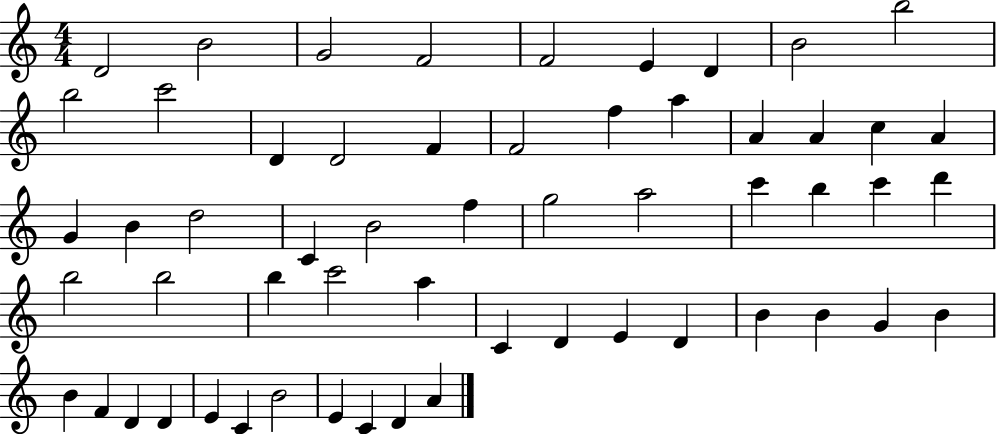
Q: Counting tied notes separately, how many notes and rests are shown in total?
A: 57